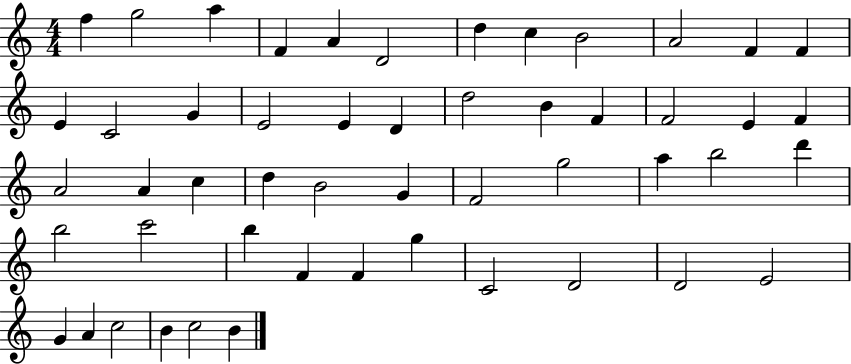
F5/q G5/h A5/q F4/q A4/q D4/h D5/q C5/q B4/h A4/h F4/q F4/q E4/q C4/h G4/q E4/h E4/q D4/q D5/h B4/q F4/q F4/h E4/q F4/q A4/h A4/q C5/q D5/q B4/h G4/q F4/h G5/h A5/q B5/h D6/q B5/h C6/h B5/q F4/q F4/q G5/q C4/h D4/h D4/h E4/h G4/q A4/q C5/h B4/q C5/h B4/q